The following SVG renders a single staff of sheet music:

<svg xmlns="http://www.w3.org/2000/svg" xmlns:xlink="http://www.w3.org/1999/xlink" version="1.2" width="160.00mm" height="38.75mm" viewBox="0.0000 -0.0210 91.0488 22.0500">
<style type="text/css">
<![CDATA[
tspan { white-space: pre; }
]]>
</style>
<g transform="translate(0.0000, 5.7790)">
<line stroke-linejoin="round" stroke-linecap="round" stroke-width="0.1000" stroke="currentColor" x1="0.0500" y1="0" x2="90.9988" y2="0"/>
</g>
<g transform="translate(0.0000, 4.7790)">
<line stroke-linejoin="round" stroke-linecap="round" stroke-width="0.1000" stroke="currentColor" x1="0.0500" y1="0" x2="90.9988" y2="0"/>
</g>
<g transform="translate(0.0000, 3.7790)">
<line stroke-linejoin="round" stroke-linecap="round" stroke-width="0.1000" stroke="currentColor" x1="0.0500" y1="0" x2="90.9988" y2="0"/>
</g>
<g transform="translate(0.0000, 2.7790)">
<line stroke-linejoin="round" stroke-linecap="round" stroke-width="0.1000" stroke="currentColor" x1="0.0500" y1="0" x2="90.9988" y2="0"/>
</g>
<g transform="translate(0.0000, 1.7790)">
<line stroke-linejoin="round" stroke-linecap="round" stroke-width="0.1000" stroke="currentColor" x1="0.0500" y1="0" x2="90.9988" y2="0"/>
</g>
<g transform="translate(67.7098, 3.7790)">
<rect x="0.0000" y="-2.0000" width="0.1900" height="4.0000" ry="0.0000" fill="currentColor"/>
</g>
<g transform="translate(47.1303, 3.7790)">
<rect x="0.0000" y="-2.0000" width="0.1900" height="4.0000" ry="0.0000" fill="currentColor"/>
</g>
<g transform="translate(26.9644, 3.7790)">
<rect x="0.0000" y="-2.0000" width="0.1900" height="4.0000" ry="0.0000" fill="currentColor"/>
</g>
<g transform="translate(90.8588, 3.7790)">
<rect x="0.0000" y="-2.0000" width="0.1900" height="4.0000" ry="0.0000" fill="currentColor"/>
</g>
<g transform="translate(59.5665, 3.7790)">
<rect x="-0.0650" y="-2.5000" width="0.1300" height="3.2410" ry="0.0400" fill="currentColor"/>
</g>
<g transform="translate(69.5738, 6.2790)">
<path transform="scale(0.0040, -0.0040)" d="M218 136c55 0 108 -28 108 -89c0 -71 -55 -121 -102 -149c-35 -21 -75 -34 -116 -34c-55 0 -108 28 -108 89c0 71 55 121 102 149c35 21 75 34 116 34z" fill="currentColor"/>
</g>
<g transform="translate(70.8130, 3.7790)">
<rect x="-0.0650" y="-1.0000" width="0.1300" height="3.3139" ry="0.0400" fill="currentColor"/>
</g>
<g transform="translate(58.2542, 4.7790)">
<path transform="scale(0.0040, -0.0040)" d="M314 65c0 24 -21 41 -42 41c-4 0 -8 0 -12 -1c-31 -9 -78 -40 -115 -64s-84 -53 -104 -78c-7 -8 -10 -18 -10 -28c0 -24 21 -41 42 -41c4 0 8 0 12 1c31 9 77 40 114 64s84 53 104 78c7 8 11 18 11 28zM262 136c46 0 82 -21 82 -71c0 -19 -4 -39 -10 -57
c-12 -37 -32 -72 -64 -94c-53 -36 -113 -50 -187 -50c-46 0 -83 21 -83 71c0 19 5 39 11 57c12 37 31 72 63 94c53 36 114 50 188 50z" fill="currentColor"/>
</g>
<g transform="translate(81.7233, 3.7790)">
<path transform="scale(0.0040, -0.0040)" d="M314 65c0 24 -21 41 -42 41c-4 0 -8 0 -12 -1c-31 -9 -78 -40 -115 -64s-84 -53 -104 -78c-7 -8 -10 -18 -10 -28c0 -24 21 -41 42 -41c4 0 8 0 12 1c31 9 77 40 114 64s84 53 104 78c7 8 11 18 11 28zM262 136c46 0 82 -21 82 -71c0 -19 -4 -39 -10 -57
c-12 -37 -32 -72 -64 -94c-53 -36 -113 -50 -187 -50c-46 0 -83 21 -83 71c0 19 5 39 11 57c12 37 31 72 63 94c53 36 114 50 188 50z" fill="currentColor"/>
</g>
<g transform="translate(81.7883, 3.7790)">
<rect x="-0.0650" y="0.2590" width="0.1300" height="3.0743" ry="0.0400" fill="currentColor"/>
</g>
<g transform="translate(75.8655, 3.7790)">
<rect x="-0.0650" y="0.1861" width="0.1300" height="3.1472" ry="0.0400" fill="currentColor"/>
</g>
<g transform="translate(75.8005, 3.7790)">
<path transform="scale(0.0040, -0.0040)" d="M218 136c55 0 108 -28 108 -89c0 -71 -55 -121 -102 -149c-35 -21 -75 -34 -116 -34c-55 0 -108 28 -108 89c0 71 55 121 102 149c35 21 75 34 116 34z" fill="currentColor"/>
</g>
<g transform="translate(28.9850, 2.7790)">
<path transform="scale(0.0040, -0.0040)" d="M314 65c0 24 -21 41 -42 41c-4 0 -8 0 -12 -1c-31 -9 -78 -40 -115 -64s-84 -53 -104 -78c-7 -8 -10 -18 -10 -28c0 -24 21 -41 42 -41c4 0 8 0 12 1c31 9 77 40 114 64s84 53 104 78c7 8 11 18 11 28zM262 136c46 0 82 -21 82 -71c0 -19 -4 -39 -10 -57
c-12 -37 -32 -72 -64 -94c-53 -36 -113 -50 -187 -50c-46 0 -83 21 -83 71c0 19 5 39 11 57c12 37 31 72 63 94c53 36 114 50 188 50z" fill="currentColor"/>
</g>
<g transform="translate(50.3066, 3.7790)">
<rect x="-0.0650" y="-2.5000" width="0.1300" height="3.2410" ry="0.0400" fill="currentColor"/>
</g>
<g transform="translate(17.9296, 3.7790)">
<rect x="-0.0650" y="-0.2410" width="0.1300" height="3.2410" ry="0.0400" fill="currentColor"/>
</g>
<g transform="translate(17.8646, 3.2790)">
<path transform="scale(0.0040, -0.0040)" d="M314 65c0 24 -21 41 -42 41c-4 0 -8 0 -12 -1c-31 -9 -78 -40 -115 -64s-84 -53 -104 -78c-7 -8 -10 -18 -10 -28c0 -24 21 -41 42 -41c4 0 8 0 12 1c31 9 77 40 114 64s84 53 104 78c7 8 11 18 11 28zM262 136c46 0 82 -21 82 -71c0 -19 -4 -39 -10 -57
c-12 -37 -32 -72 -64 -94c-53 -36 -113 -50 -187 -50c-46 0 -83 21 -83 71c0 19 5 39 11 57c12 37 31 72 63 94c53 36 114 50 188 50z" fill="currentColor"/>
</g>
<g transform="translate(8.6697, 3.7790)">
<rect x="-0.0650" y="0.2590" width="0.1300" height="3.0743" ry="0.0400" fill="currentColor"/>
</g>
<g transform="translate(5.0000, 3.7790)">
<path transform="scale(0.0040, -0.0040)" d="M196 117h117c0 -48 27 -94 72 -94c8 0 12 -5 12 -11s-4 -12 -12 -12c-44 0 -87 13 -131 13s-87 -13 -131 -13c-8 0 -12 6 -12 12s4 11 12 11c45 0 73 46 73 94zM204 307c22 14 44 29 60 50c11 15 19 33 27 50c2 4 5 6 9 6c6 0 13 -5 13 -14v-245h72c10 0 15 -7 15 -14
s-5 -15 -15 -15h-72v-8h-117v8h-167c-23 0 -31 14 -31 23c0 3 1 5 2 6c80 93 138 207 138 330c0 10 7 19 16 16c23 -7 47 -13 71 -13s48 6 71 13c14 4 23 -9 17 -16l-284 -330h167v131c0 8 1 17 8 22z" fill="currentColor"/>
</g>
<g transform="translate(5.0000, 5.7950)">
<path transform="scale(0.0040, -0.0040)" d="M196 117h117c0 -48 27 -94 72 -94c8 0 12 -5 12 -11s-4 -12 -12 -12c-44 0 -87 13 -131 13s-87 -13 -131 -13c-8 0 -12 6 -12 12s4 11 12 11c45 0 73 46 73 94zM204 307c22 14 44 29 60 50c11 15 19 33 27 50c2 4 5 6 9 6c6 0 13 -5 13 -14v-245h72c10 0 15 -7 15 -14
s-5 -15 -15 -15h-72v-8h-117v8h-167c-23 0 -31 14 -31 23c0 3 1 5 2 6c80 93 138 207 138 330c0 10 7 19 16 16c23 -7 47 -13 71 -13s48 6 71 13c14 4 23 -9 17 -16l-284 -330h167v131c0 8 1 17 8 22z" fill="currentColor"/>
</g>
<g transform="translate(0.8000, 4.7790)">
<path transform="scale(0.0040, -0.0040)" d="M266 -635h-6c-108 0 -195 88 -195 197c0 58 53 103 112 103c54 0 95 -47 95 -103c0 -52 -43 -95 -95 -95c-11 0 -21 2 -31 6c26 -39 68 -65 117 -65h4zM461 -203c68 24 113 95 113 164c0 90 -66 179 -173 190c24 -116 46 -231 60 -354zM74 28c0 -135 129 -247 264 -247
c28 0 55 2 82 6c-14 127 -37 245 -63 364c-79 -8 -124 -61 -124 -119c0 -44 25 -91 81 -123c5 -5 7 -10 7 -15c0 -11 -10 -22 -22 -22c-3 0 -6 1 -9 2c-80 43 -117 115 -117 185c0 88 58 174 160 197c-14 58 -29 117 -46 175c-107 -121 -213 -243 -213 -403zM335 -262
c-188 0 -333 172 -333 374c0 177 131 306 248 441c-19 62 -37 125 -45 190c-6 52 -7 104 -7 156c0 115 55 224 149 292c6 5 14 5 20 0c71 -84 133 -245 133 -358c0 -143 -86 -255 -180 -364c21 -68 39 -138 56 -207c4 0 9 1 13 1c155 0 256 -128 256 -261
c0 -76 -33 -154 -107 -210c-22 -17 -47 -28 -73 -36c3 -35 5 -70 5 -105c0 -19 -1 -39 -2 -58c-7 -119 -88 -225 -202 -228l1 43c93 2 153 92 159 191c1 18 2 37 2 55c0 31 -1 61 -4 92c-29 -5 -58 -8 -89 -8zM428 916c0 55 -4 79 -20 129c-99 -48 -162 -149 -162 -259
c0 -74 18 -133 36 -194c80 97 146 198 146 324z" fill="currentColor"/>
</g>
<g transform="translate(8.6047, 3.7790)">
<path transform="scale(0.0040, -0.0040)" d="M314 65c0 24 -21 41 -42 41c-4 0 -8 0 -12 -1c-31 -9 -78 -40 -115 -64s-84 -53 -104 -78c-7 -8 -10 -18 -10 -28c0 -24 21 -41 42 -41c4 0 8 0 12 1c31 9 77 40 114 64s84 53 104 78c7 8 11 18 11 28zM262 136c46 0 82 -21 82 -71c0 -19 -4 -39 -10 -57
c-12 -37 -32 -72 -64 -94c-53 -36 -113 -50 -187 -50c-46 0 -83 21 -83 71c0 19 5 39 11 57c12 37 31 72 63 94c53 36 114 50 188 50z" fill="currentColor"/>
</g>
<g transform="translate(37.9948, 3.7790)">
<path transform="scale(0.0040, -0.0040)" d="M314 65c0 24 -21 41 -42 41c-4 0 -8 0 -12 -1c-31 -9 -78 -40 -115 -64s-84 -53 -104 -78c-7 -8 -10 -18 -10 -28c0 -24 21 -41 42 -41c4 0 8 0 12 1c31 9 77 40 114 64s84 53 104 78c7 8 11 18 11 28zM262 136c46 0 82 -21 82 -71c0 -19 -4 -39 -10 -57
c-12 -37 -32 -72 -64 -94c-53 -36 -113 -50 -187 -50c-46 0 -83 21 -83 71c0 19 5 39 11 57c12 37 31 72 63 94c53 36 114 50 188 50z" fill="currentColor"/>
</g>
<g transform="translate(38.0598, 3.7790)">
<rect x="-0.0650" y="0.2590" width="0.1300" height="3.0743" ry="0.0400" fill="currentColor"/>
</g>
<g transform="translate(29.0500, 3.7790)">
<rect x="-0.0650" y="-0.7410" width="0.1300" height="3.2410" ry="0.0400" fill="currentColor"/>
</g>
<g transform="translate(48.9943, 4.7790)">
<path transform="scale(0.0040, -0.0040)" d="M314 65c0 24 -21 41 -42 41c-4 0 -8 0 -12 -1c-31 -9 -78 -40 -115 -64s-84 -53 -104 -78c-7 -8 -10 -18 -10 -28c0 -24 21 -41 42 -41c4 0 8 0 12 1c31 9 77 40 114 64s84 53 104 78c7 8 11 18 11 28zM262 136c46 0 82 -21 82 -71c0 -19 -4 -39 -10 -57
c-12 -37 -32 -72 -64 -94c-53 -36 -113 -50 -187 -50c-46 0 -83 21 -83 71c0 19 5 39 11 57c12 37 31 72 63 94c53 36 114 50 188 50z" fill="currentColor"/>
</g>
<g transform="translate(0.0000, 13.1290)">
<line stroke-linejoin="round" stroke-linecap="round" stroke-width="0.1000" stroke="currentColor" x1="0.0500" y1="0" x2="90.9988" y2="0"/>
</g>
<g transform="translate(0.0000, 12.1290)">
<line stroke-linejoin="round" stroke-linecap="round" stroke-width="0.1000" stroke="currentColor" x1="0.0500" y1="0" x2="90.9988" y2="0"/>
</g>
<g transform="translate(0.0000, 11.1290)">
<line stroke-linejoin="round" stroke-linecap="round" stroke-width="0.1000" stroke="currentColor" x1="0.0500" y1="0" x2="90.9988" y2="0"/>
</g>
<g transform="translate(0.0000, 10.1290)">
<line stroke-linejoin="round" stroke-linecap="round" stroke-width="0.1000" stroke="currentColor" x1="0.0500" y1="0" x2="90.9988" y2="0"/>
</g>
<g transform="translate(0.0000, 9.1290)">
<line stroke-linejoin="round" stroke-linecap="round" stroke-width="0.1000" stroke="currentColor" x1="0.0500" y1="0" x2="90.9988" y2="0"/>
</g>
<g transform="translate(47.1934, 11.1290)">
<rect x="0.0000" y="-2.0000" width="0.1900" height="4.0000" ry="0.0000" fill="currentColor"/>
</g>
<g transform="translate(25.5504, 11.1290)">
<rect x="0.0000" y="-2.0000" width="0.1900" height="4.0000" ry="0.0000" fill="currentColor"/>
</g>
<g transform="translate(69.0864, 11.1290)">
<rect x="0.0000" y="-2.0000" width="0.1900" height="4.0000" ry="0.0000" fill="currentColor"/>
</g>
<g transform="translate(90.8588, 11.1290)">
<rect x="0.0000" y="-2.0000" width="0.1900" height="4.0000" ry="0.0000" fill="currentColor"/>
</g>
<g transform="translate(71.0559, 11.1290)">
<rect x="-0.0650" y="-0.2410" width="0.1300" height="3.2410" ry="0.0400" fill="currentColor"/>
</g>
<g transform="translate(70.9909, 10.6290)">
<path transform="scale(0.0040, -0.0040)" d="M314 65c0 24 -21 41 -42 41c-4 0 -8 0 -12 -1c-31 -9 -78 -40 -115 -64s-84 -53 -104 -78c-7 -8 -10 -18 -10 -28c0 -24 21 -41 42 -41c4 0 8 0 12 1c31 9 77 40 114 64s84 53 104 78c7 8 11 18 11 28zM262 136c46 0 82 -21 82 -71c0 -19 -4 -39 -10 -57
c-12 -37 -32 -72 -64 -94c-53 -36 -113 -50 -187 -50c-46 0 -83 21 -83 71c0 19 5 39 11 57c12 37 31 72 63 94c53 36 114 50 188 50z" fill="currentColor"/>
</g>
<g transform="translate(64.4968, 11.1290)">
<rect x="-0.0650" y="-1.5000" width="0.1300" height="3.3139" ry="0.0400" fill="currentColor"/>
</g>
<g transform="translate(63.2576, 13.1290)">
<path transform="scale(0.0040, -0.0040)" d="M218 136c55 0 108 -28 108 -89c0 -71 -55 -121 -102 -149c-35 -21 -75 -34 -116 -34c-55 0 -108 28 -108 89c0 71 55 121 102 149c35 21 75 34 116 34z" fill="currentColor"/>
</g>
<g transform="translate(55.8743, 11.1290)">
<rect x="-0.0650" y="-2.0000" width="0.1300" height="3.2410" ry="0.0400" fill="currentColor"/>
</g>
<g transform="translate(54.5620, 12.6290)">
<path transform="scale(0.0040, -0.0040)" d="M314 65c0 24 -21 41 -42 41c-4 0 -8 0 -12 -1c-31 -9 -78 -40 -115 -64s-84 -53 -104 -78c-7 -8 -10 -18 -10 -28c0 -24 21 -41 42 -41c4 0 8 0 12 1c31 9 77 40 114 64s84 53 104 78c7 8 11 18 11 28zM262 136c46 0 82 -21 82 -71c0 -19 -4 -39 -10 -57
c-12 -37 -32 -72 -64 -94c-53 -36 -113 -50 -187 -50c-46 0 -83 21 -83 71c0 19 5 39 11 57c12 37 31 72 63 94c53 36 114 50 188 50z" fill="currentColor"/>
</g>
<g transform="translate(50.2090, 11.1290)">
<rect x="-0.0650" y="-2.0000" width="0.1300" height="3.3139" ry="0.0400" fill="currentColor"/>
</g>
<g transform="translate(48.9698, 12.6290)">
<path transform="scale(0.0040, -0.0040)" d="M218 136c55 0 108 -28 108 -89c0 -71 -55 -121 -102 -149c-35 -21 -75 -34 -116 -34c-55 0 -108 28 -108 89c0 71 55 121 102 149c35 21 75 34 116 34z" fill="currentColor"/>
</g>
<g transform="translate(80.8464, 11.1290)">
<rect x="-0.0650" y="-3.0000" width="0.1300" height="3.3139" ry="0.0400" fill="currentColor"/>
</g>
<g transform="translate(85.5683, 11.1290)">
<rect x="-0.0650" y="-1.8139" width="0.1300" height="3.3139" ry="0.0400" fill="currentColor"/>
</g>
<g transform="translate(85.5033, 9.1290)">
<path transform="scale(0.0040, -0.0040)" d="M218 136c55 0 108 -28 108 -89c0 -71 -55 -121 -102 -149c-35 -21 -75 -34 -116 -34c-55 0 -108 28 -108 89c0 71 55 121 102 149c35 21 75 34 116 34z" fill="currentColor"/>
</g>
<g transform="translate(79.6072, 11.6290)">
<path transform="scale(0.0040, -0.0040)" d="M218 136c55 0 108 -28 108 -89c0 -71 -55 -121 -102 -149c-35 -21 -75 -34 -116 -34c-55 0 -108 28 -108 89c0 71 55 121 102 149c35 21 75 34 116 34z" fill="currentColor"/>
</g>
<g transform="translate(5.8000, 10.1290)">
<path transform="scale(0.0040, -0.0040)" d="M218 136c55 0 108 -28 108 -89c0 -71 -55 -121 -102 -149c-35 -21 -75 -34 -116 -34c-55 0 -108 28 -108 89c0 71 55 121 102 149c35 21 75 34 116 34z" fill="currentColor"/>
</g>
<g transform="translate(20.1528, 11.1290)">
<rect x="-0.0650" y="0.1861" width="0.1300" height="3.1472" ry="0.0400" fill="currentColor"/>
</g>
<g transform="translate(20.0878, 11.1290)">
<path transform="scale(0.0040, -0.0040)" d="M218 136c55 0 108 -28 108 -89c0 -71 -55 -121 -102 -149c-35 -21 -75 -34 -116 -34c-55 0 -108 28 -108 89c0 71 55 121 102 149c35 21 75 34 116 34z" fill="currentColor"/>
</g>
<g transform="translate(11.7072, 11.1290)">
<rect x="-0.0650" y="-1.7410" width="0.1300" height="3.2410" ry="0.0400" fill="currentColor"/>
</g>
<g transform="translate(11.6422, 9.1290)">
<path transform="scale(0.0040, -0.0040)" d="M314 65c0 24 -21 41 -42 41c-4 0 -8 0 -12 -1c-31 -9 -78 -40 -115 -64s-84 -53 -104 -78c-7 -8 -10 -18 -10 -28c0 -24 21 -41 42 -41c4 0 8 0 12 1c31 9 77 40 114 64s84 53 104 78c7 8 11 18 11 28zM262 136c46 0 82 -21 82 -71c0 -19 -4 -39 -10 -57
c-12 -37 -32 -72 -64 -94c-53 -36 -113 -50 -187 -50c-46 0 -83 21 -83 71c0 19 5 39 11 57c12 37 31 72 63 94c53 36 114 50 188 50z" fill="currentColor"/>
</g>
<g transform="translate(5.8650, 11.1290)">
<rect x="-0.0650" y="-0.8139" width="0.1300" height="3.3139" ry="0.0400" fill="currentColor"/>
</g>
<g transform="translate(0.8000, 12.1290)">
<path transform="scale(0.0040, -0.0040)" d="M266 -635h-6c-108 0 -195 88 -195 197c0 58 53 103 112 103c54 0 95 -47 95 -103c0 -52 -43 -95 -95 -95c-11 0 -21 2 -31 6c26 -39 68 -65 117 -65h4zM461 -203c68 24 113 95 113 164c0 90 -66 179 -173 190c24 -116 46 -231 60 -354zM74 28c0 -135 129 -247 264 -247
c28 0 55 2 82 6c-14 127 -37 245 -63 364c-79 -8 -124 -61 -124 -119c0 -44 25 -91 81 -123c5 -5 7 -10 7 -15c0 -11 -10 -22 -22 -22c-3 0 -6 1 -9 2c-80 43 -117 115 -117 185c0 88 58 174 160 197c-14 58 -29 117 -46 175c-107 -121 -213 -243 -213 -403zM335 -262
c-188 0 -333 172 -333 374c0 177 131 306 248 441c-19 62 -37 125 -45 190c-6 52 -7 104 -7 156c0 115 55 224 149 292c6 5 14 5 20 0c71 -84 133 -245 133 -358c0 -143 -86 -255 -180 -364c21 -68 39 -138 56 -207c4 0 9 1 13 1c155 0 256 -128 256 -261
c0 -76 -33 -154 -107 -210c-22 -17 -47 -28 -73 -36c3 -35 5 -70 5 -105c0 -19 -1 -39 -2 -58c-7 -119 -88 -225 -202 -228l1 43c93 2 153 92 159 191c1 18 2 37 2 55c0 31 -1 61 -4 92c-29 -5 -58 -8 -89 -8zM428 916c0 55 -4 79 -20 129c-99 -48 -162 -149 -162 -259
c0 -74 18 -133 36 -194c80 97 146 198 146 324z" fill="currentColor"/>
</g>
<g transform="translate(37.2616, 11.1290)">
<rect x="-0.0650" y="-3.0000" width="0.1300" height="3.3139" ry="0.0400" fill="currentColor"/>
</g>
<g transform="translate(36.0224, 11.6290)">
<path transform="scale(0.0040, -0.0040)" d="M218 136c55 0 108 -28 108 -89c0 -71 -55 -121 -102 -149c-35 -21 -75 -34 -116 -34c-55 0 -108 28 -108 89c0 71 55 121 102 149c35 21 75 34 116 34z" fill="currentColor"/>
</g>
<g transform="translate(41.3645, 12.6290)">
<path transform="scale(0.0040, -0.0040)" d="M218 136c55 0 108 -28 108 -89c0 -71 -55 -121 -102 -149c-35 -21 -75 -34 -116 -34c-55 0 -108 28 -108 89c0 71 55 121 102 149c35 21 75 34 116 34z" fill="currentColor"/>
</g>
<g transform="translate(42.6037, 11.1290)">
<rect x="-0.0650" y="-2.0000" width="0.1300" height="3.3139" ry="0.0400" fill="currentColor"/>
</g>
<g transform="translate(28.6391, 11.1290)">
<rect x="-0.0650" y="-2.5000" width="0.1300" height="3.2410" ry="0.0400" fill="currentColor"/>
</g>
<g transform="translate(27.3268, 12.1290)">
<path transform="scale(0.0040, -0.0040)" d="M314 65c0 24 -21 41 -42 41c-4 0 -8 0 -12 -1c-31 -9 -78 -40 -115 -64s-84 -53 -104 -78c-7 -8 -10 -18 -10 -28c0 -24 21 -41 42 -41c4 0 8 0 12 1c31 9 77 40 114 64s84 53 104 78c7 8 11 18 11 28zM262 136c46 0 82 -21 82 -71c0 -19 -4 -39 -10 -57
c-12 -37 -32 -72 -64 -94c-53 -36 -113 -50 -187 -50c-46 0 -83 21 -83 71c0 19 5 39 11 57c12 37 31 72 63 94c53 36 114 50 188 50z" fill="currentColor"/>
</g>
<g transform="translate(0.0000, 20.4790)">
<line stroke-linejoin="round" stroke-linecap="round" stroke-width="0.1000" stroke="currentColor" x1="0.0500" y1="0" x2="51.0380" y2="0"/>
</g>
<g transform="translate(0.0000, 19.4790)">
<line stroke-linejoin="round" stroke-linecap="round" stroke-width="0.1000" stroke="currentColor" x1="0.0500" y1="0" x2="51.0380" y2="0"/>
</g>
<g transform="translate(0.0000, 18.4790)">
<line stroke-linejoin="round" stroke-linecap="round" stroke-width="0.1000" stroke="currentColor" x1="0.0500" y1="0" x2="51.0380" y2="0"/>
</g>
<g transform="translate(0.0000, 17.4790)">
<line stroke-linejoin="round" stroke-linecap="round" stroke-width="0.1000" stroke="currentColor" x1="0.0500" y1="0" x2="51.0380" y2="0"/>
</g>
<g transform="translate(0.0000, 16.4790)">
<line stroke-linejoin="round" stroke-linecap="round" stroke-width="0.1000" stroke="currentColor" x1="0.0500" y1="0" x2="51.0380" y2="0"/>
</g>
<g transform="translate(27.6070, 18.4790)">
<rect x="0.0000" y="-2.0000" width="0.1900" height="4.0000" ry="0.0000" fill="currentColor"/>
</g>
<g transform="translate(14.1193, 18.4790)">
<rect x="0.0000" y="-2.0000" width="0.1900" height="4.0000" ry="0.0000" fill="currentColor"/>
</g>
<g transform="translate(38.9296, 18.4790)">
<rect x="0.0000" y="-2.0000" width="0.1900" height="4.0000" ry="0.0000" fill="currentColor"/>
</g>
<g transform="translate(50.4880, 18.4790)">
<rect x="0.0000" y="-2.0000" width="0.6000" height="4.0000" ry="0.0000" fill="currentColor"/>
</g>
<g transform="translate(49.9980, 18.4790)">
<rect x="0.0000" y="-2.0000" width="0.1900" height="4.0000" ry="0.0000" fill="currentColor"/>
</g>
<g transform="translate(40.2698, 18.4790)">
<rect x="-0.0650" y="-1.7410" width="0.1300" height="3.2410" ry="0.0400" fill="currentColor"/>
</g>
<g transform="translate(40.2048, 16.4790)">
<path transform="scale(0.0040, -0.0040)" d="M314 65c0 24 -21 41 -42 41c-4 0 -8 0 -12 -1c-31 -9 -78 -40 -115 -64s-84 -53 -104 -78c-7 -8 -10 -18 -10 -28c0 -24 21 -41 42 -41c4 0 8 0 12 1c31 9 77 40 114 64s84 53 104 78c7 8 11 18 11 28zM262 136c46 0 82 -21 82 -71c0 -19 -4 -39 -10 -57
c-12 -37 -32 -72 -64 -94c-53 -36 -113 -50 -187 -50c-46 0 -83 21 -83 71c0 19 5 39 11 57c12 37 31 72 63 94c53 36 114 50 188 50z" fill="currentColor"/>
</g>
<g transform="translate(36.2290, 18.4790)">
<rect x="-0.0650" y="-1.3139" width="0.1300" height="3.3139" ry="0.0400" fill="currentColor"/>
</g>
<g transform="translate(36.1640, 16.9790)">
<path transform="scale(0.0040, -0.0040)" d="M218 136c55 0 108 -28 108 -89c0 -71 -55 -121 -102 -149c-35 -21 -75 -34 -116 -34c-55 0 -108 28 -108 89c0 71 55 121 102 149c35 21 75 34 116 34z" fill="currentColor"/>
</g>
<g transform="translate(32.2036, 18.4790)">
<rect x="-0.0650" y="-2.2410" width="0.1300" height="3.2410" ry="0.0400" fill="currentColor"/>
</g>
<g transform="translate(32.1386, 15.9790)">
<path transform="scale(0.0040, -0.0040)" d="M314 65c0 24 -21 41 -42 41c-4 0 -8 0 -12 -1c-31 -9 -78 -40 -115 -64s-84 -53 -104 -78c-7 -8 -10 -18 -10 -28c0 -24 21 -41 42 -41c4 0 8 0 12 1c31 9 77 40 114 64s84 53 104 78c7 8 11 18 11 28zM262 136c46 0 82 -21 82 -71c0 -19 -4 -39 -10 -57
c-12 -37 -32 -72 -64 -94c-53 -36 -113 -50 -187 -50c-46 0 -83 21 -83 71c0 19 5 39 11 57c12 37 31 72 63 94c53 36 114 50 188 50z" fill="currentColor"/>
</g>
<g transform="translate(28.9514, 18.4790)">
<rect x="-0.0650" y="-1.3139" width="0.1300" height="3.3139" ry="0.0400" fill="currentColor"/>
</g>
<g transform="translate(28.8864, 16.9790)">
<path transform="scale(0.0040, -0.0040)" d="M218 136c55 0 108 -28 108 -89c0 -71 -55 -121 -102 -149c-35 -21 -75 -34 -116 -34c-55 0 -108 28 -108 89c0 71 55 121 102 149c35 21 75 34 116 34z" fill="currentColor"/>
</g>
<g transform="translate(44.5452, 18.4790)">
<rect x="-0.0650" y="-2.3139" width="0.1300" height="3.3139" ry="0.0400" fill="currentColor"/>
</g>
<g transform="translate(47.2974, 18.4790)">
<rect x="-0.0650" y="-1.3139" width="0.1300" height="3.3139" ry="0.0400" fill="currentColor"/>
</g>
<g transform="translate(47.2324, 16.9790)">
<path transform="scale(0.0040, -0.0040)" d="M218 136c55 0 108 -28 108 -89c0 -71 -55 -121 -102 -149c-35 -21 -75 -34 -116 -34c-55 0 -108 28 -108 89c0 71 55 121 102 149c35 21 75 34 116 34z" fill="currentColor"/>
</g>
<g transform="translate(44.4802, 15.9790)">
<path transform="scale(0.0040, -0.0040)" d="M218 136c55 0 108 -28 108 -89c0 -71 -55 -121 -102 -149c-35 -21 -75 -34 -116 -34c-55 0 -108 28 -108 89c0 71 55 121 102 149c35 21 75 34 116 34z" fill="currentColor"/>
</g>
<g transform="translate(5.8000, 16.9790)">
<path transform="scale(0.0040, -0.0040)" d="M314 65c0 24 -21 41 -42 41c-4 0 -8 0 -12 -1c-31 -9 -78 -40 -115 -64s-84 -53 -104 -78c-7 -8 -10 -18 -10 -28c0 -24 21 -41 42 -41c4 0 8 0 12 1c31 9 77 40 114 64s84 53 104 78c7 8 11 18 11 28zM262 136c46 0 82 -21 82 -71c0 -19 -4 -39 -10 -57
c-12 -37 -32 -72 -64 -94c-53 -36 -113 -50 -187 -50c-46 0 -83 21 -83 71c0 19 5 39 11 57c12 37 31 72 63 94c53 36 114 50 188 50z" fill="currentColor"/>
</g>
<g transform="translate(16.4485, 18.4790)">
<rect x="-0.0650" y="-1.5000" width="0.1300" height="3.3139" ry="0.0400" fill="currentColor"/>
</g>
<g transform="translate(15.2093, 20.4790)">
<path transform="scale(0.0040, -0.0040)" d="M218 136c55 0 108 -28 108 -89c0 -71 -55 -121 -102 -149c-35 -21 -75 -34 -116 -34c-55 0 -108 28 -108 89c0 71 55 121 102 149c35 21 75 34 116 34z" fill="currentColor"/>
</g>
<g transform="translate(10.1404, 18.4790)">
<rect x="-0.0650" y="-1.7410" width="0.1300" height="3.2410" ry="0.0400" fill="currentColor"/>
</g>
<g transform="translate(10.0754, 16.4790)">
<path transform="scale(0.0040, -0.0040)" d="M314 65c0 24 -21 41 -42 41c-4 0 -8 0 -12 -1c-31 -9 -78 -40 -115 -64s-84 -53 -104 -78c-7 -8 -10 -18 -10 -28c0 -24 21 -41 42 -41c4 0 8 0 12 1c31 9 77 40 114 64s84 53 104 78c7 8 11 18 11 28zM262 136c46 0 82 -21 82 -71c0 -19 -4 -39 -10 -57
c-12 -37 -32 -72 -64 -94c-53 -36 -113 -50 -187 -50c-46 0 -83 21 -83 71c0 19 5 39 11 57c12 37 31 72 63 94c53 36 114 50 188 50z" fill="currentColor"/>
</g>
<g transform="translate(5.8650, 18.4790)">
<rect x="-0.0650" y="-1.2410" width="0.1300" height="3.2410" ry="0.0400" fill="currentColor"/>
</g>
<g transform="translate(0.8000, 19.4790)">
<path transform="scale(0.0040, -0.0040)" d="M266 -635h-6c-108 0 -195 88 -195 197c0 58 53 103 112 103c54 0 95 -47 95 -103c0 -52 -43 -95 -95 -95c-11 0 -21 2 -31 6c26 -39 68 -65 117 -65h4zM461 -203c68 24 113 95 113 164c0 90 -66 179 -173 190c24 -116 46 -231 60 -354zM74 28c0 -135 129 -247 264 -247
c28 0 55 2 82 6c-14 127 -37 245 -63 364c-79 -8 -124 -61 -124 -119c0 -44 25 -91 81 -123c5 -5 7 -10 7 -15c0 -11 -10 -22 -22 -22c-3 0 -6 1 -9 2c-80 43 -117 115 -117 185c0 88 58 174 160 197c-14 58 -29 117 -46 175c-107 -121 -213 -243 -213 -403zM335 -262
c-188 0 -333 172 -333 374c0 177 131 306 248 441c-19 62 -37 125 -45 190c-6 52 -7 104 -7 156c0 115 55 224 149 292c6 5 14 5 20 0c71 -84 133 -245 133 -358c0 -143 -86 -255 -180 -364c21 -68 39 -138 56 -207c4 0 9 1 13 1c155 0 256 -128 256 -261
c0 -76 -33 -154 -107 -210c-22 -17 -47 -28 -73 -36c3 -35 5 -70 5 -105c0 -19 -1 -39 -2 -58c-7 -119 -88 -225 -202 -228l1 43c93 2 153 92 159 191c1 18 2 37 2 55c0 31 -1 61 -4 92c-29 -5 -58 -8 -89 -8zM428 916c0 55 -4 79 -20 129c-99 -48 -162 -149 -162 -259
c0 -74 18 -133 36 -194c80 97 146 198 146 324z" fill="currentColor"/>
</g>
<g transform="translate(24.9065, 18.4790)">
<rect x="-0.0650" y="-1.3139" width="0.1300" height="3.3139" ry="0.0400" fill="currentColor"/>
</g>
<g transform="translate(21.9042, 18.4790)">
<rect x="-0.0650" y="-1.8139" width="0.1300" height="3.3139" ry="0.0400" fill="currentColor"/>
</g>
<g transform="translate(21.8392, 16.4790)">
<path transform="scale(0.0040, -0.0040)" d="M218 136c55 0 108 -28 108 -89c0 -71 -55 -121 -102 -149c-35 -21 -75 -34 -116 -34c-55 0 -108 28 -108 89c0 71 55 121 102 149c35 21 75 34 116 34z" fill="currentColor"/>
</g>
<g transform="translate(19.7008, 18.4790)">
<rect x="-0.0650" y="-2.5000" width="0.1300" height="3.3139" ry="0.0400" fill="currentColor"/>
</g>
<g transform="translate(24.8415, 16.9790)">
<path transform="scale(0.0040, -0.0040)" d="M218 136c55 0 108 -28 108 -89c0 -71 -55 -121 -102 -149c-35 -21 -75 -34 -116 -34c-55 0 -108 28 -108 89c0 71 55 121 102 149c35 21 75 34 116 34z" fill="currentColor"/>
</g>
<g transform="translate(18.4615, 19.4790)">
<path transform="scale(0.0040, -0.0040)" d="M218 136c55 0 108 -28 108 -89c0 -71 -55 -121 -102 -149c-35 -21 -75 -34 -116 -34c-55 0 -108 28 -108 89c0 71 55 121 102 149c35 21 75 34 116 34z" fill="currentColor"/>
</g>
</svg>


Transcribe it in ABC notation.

X:1
T:
M:4/4
L:1/8
K:C
B4 c4 | d4 B4 | G4 G4 | D2 B2 B4 |
d2 f4 B2 | G4 A2 F2 | F2 F4 E2 | c4 A2 f2 |
e4 f4 | E2 G2 f2 e2 | e2 g4 e2 | f4 g2 e2 |]